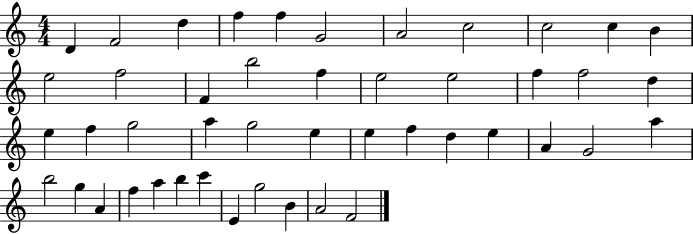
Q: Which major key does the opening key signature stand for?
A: C major